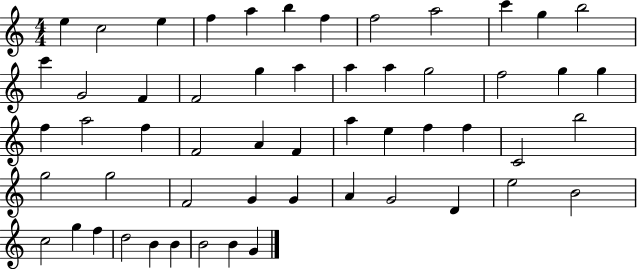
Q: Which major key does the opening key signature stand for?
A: C major